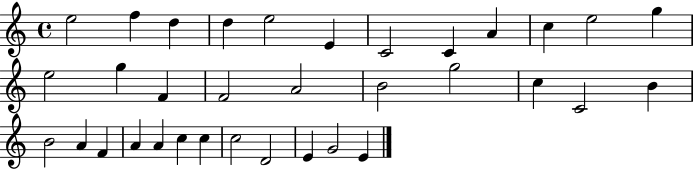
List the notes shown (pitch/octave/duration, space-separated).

E5/h F5/q D5/q D5/q E5/h E4/q C4/h C4/q A4/q C5/q E5/h G5/q E5/h G5/q F4/q F4/h A4/h B4/h G5/h C5/q C4/h B4/q B4/h A4/q F4/q A4/q A4/q C5/q C5/q C5/h D4/h E4/q G4/h E4/q